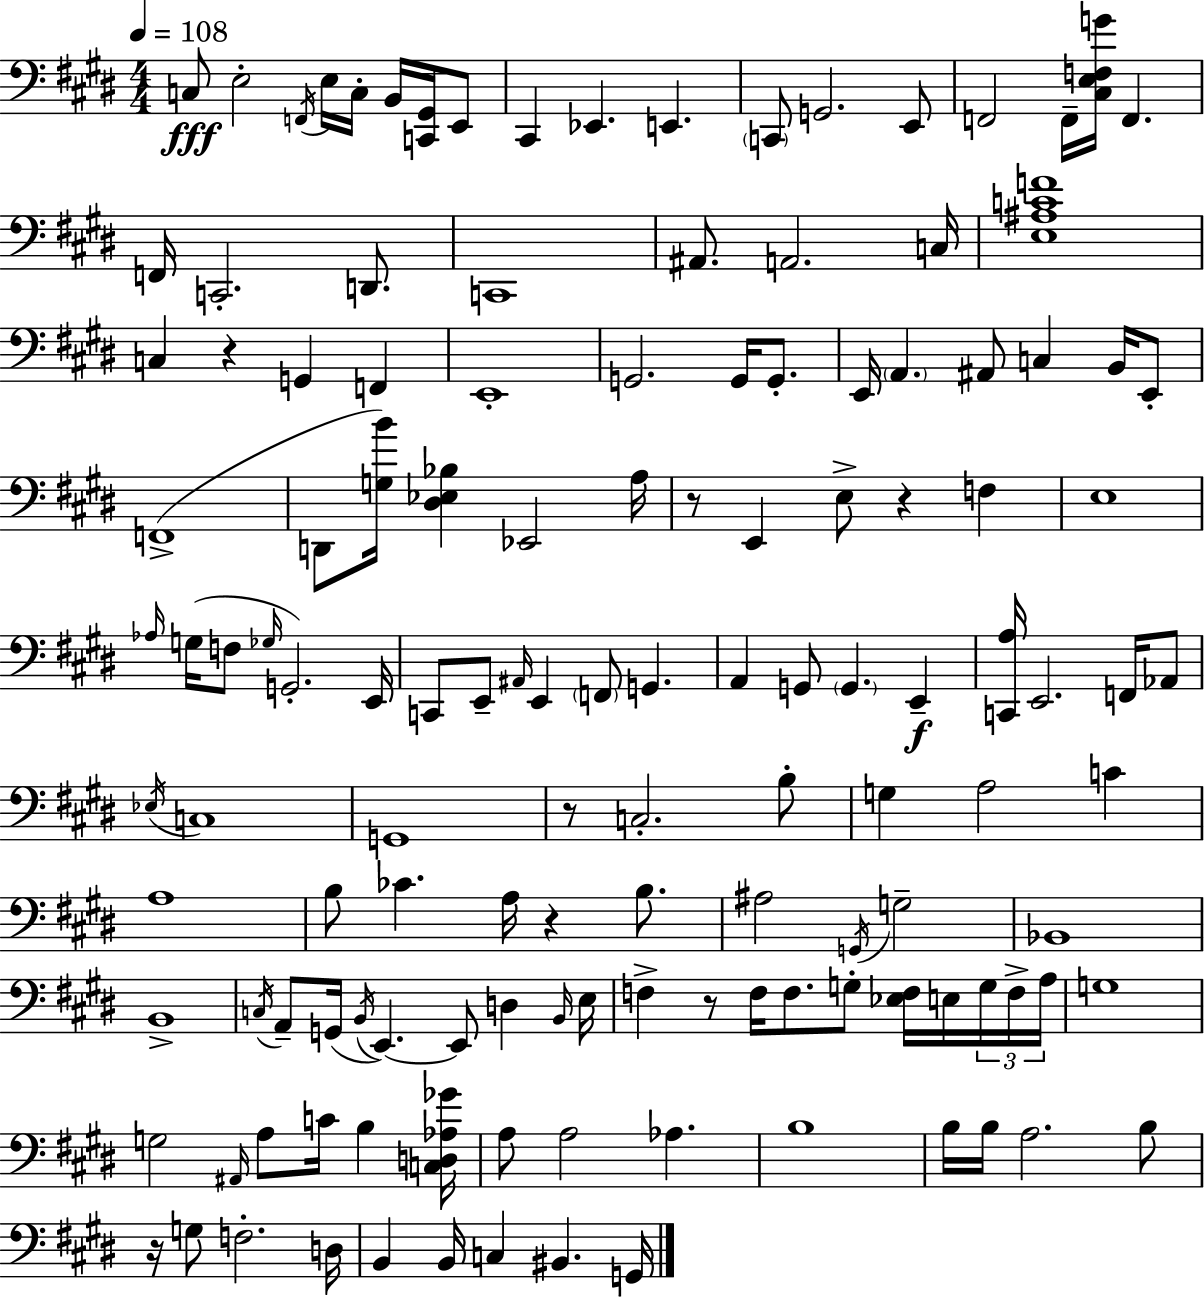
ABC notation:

X:1
T:
M:4/4
L:1/8
Q:1/4=108
K:E clef=bass
!fff!=C, .E,4 {/=F,,/2} E,/2 .=C,/2 B,,/2 [=C,,G,,]/2 E,, | C,,2 _E,,3 =E,,3 | =C,, =G,,6 E,, | =F,,4 !tenuto!=F,,/2 [C,E,=F,=G]/2 =F,,3 |
=F,,/2 .=C,,6 =D,,3/2 | =C,,8 | ^A,,3/2 =A,,6 =C,/2 | [E,^A,=C=F]8 |
=C,2 z2 =G,,2 =F,,2 | .E,,8 | =G,,6 =G,,/2 .=G,,3/2 | E,,/2 A,,3 ^A,, =C,2 B,,/2 .E,, |
(!accent!=F,,8 | =D,, [=G,B]/2) [^D,_E,_B,]2 _E,,4 A,/2 | z E,,2 !accent!E, z2 =F,2 | E,8 |
{_A,/2} (=G,/2 =F, {_G,/2} .=G,,6) E,,/2 | =C,, !tenuto!E,, {^A,,/2} E,,2 =F,, =G,,3 | A,,2 =G,, =G,,3 !f!!tenuto!E,,2 | [=C,,A,]/2 E,,6 =F,,/2 _A,, |
{/_E,/2} =C,8 | =G,,8 | z .=C,6 .B, | =G,2 A,4 =C2 |
A,8 | B, _C3 A,/2 z2 B,3/2 | ^A,4 {/=G,,/2} !tenuto!=G,4 | _B,,8 |
!accent!B,,8 | {/=C,/2} !tenuto!A,, (=G,,/2 {/B,,/2} E,,3-) E,, =D,2 {B,,/2} E,/2 | !accent!=F,2 z =F,/2 =F,3/2 .=G, [_E,=F,]/2 =E,/2 (3=G,/2 !accent!=F,/2 A,/2 | =G,8 |
=G,4 {^A,,/2} =A, =C/2 B,2 [=C,=D,_A,_G]/2 | A, A,4 _A,3 | B,8 | B,/2 B,/2 A,6 B, |
z/2 =G, .=F,6 =D,/2 | B,,2 B,,/2 =C,2 ^B,,3 =G,,/2 |]